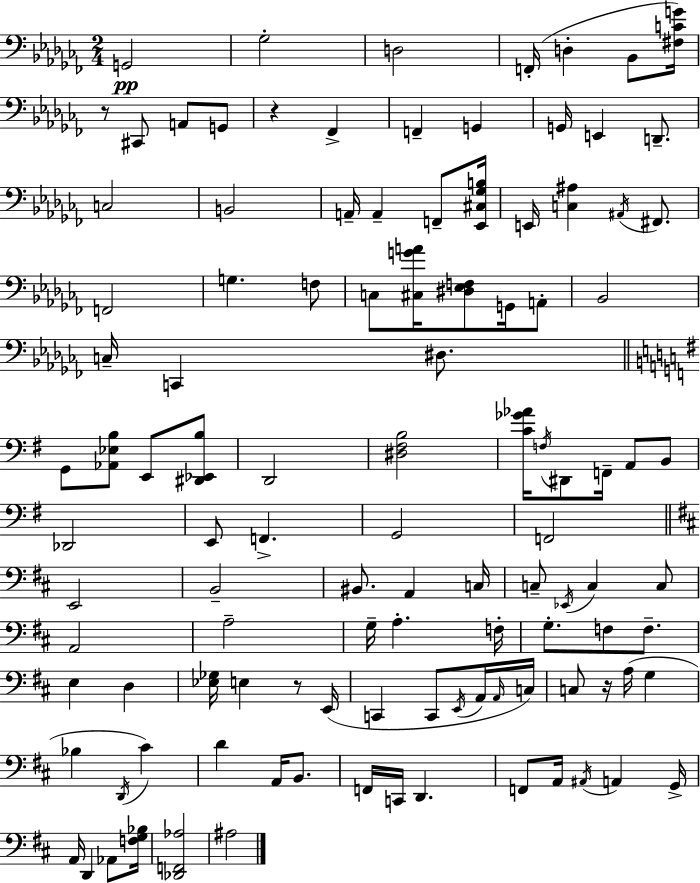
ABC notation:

X:1
T:
M:2/4
L:1/8
K:Abm clef=bass
!pp!=G,,4 | .G,4 | =D,4 | (.=F,,/2 .=D,2 B,, [^F,=C=G]/2) |
z ^C,, =A,, =G,, | z2 !accent!F,,2 | !tenuto!=F,,2 =G,,2 | =G,,/2 =E,,2 !tenuto!=D,,3/2 |
=C,4 | =B,,4 | !tenuto!=A,,/2 !tenuto!=A,,2 !tenuto!=F,, [E,,^C,G,=B,]/2 | =E,,/2 [=C,^A,]2 {/^A,,/2} ^F,,3/2 |
=F,,4 | =G,3 =F, | =C, [^C,=G=A]/2 [^D,E,=F,] =G,,/2 .=A,, | B,,4 |
!tenuto!=C,/2 =C,,2 ^D,3/2 ||
K:Em clef=bass
G,, [_A,,_E,B,] =E,, [^D,,_E,,B,] | D,,4 | [^D,F,B,]4 | [C_G_A]/2 {/=F,/2} ^D,, !tenuto!=F,,/2 =A,, B,, |
_D,,4 | E,, !accent!=F,,3 | G,,4 | =F,,4 ||
K:D clef=bass
E,,4 | !tenuto!B,,4 | ^B,,3/2 A,,2 =C,/2 | !tenuto!=C, {/_E,,/2} =C,2 =C, |
A,,4 | !tenuto!A,4 | !tenuto!G,/2 .A,3 .=F,/2 | .G,3/2 =F, !tenuto!=F,3/2 |
E,2 D,2 | [_E,_G,]/2 =E,2 z (=E,,/2 | =C,,2 =C,, {/E,,/2} A,,/2 {A,,/2} =C,/2) | =C, z/2 (A,/2 G,2 |
_B,2 {/D,,/2} C2) | D2 A,,/2 B,,3/2 | =F,,/2 =C,,/2 D,,3 | =F,, A,,/2 {/^A,,/2} =A,,2 !accent!G,,/2 |
A,,/2 D,,2 _A,, [=F,G,_B,]/2 | [_D,,=F,,_A,]4 | ^A,4 |]